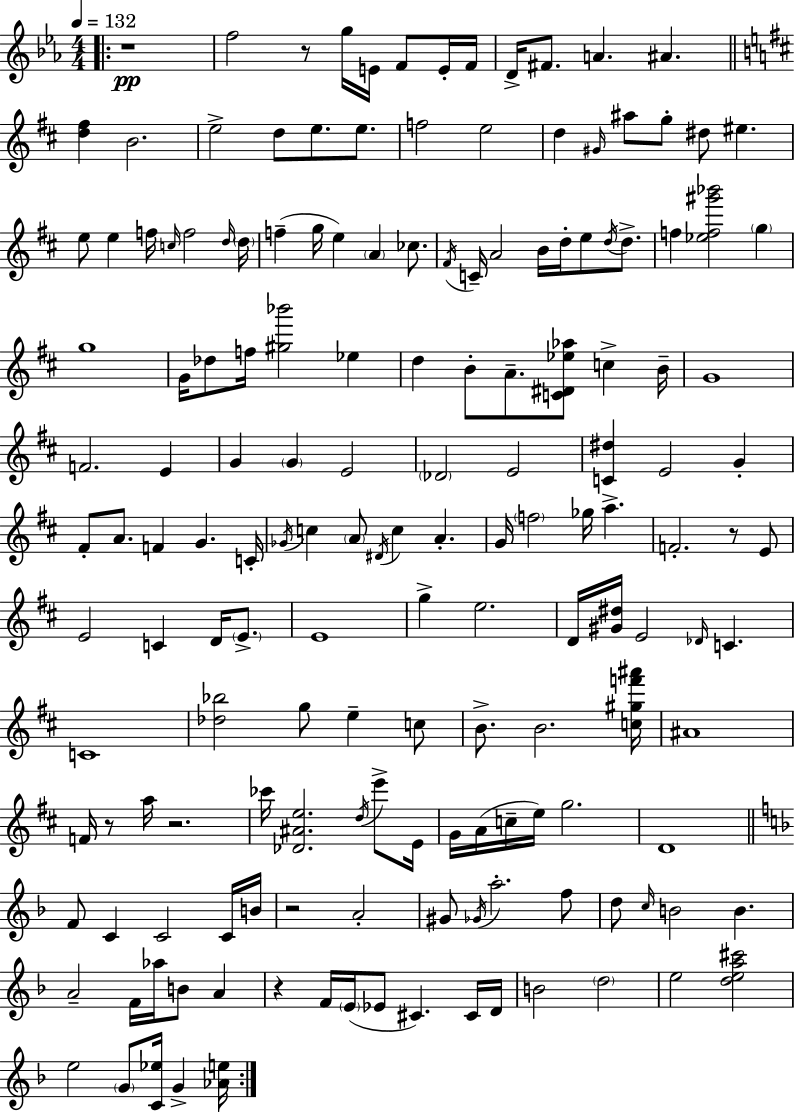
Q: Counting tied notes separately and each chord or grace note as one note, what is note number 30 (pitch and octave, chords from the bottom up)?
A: D5